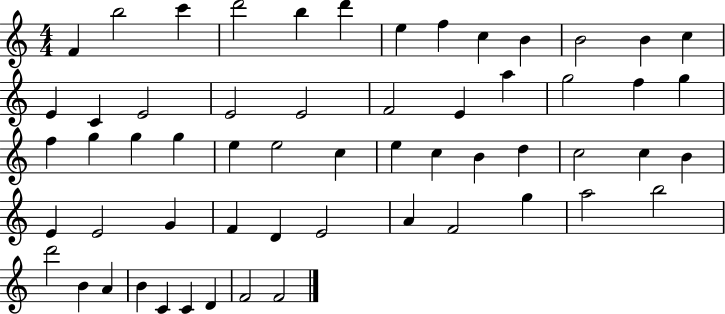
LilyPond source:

{
  \clef treble
  \numericTimeSignature
  \time 4/4
  \key c \major
  f'4 b''2 c'''4 | d'''2 b''4 d'''4 | e''4 f''4 c''4 b'4 | b'2 b'4 c''4 | \break e'4 c'4 e'2 | e'2 e'2 | f'2 e'4 a''4 | g''2 f''4 g''4 | \break f''4 g''4 g''4 g''4 | e''4 e''2 c''4 | e''4 c''4 b'4 d''4 | c''2 c''4 b'4 | \break e'4 e'2 g'4 | f'4 d'4 e'2 | a'4 f'2 g''4 | a''2 b''2 | \break d'''2 b'4 a'4 | b'4 c'4 c'4 d'4 | f'2 f'2 | \bar "|."
}